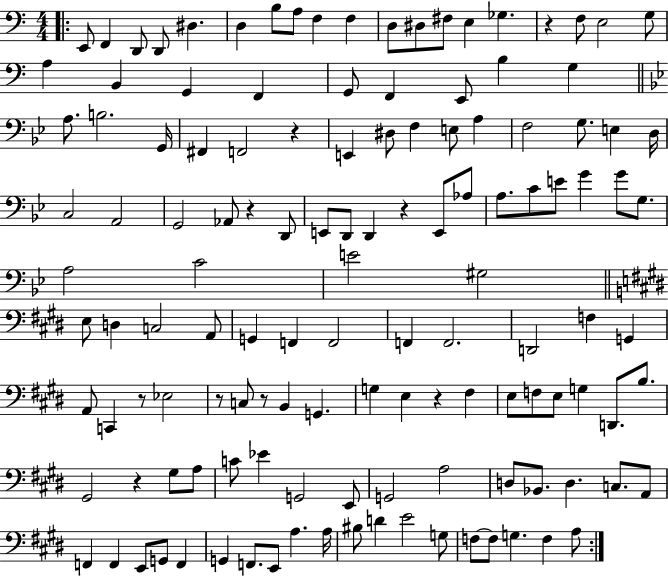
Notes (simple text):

E2/e F2/q D2/e D2/e D#3/q. D3/q B3/e A3/e F3/q F3/q D3/e D#3/e F#3/e E3/q Gb3/q. R/q F3/e E3/h G3/e A3/q B2/q G2/q F2/q G2/e F2/q E2/e B3/q G3/q A3/e. B3/h. G2/s F#2/q F2/h R/q E2/q D#3/e F3/q E3/e A3/q F3/h G3/e. E3/q D3/s C3/h A2/h G2/h Ab2/e R/q D2/e E2/e D2/e D2/q R/q E2/e Ab3/e A3/e. C4/e E4/e G4/q G4/e G3/e. A3/h C4/h E4/h G#3/h E3/e D3/q C3/h A2/e G2/q F2/q F2/h F2/q F2/h. D2/h F3/q G2/q A2/e C2/q R/e Eb3/h R/e C3/e R/e B2/q G2/q. G3/q E3/q R/q F#3/q E3/e F3/e E3/e G3/q D2/e. B3/e. G#2/h R/q G#3/e A3/e C4/e Eb4/q G2/h E2/e G2/h A3/h D3/e Bb2/e. D3/q. C3/e. A2/e F2/q F2/q E2/e G2/e F2/q G2/q F2/e. E2/e A3/q. A3/s B#3/e D4/q E4/h G3/e F3/e F3/e G3/q. F3/q A3/e